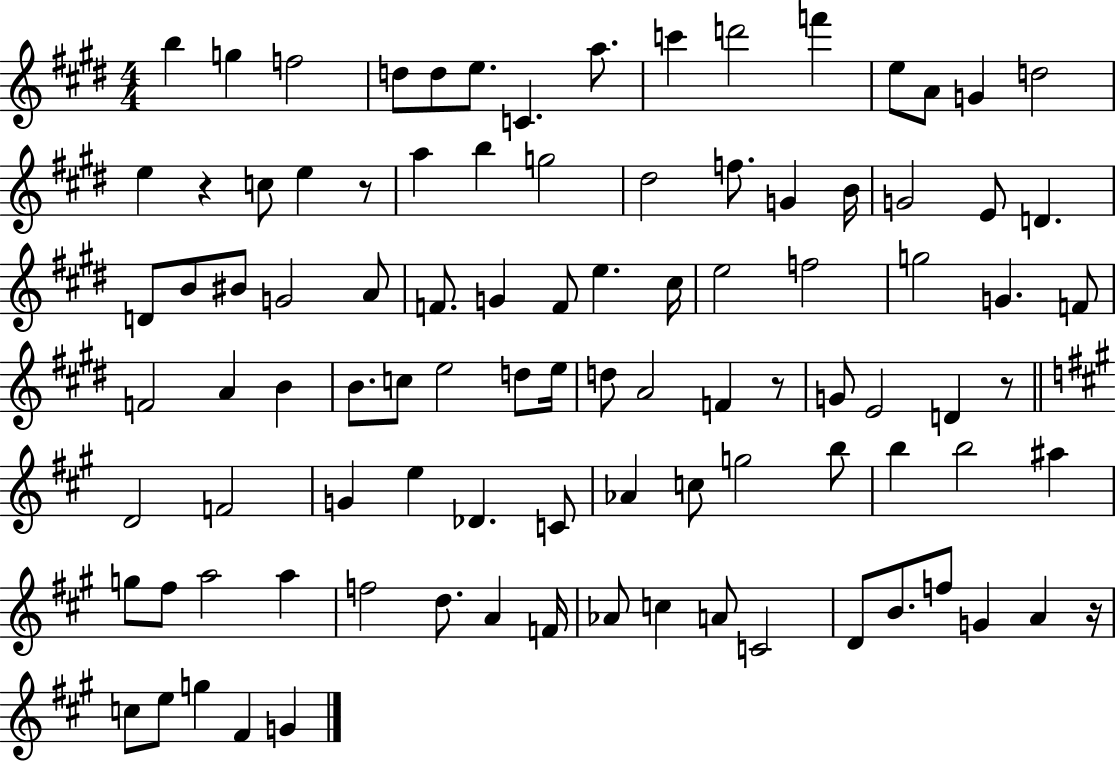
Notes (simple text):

B5/q G5/q F5/h D5/e D5/e E5/e. C4/q. A5/e. C6/q D6/h F6/q E5/e A4/e G4/q D5/h E5/q R/q C5/e E5/q R/e A5/q B5/q G5/h D#5/h F5/e. G4/q B4/s G4/h E4/e D4/q. D4/e B4/e B#4/e G4/h A4/e F4/e. G4/q F4/e E5/q. C#5/s E5/h F5/h G5/h G4/q. F4/e F4/h A4/q B4/q B4/e. C5/e E5/h D5/e E5/s D5/e A4/h F4/q R/e G4/e E4/h D4/q R/e D4/h F4/h G4/q E5/q Db4/q. C4/e Ab4/q C5/e G5/h B5/e B5/q B5/h A#5/q G5/e F#5/e A5/h A5/q F5/h D5/e. A4/q F4/s Ab4/e C5/q A4/e C4/h D4/e B4/e. F5/e G4/q A4/q R/s C5/e E5/e G5/q F#4/q G4/q